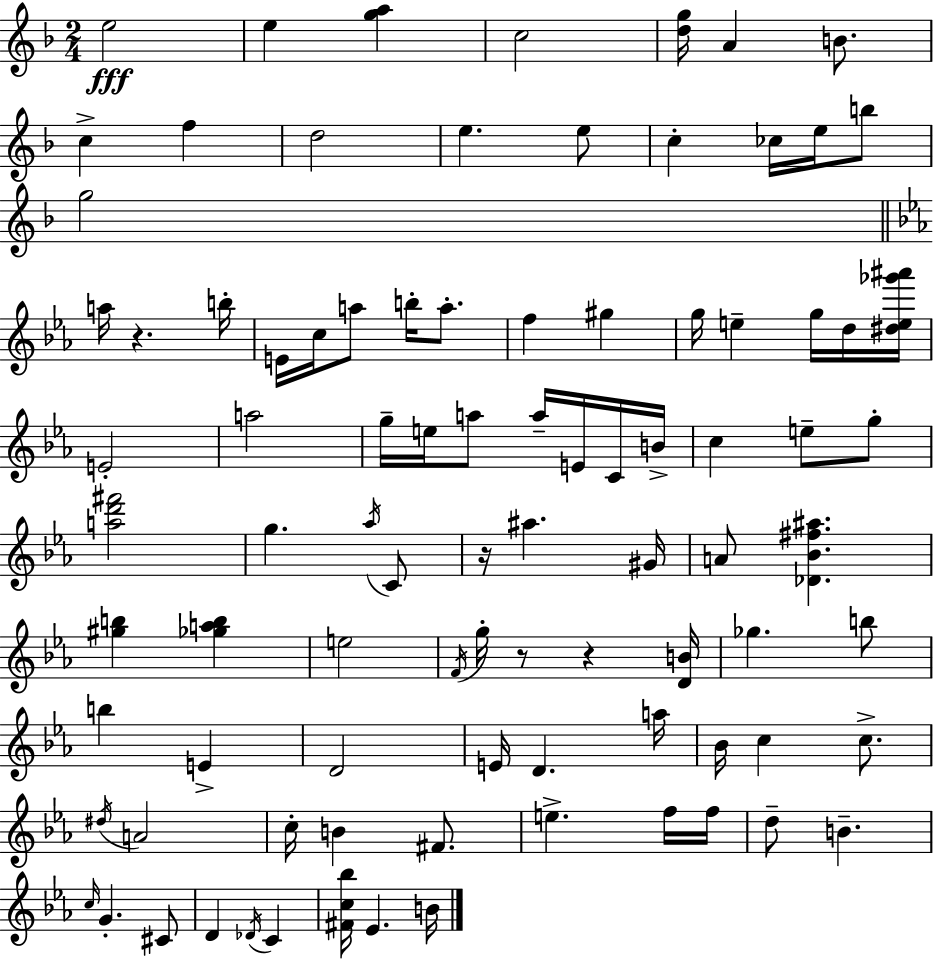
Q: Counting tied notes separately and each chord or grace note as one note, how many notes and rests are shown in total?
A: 91